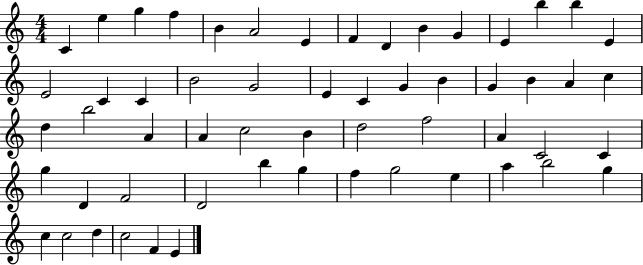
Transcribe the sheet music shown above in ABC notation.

X:1
T:
M:4/4
L:1/8
K:C
C2 e2 g2 f2 | B2 A4 E2 | F2 D2 B2 G2 | E2 b2 b2 E2 |
E4 C2 C2 | B4 G4 | E2 C2 G2 B2 | G2 B2 A2 c2 |
d2 b4 A2 | A2 c4 B2 | d4 f4 | A2 C4 C2 |
g2 D2 F4 | D4 b2 g2 | f2 g4 e2 | a2 b4 g2 |
c2 c4 d2 | c4 F2 E2 |]